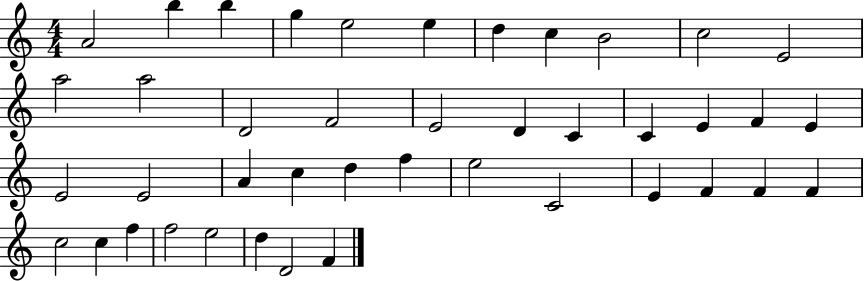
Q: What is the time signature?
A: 4/4